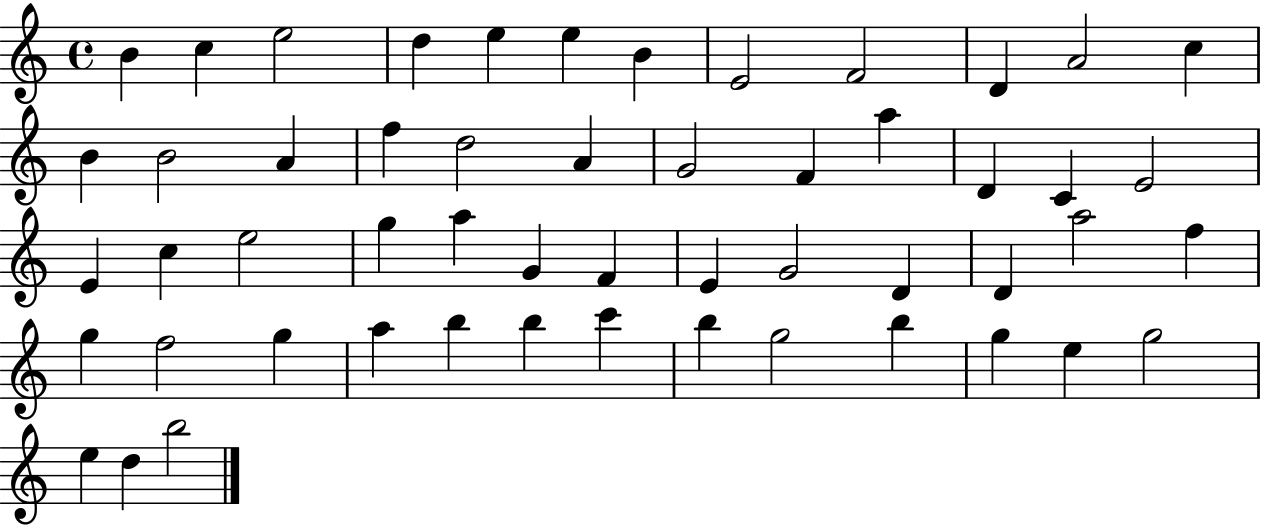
B4/q C5/q E5/h D5/q E5/q E5/q B4/q E4/h F4/h D4/q A4/h C5/q B4/q B4/h A4/q F5/q D5/h A4/q G4/h F4/q A5/q D4/q C4/q E4/h E4/q C5/q E5/h G5/q A5/q G4/q F4/q E4/q G4/h D4/q D4/q A5/h F5/q G5/q F5/h G5/q A5/q B5/q B5/q C6/q B5/q G5/h B5/q G5/q E5/q G5/h E5/q D5/q B5/h